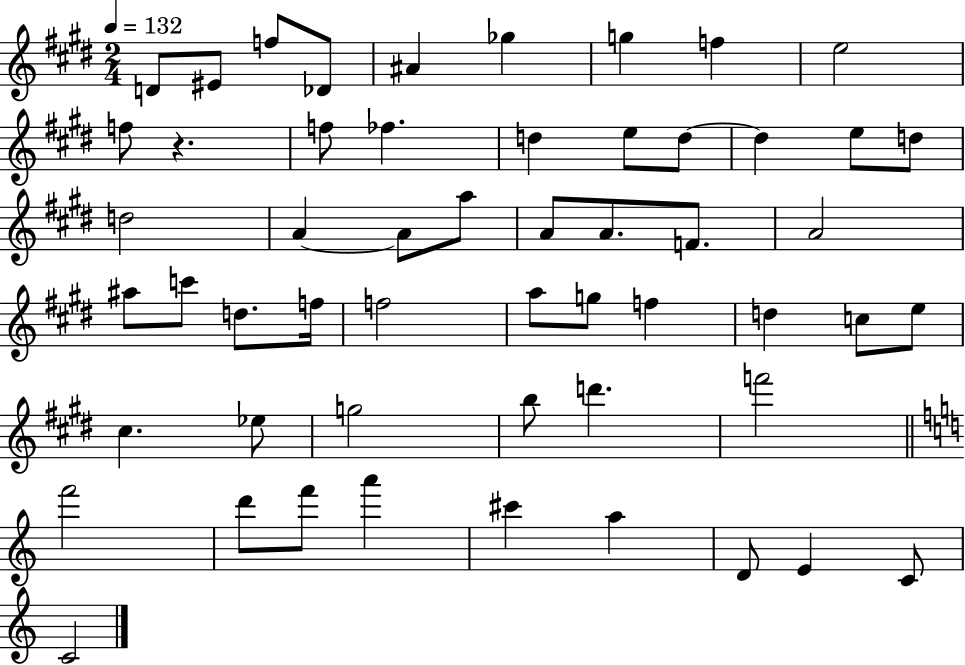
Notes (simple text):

D4/e E#4/e F5/e Db4/e A#4/q Gb5/q G5/q F5/q E5/h F5/e R/q. F5/e Fb5/q. D5/q E5/e D5/e D5/q E5/e D5/e D5/h A4/q A4/e A5/e A4/e A4/e. F4/e. A4/h A#5/e C6/e D5/e. F5/s F5/h A5/e G5/e F5/q D5/q C5/e E5/e C#5/q. Eb5/e G5/h B5/e D6/q. F6/h F6/h D6/e F6/e A6/q C#6/q A5/q D4/e E4/q C4/e C4/h